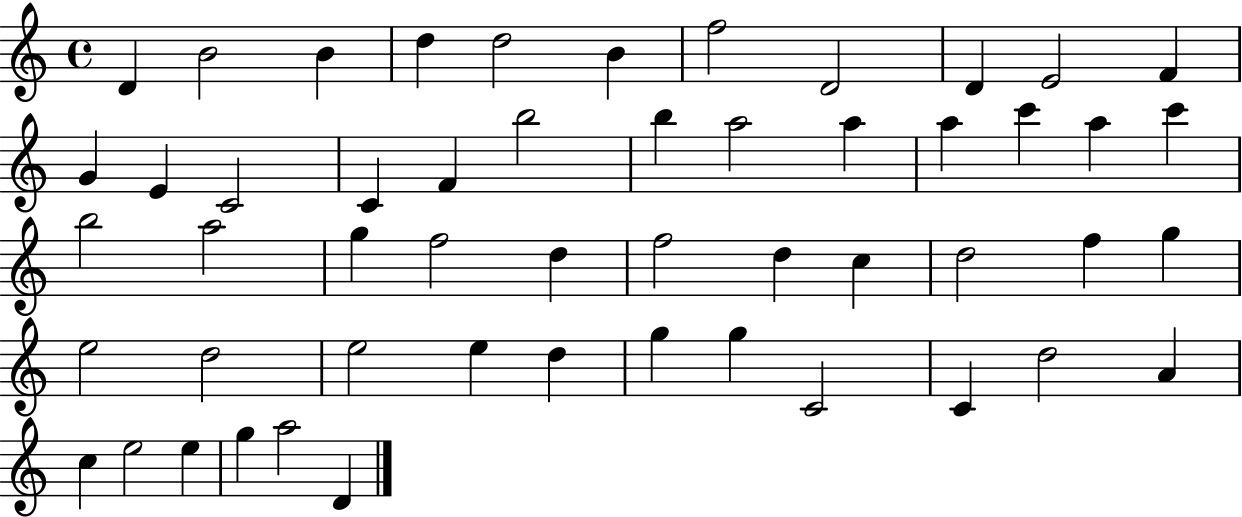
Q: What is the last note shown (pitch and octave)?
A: D4